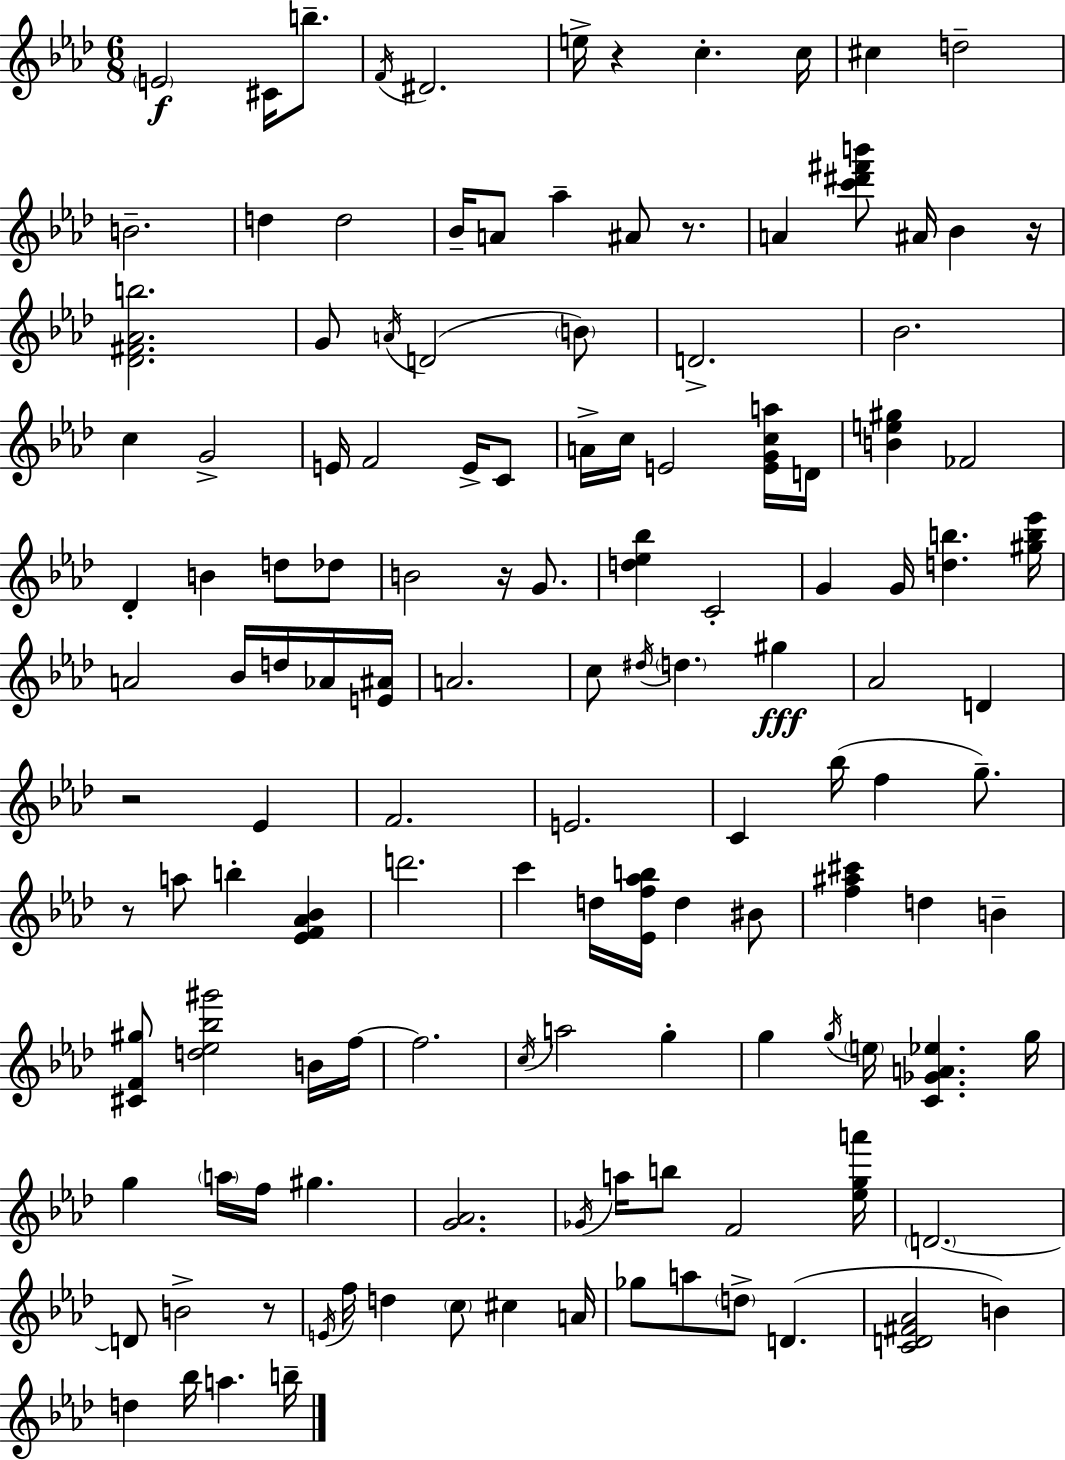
X:1
T:
M:6/8
L:1/8
K:Ab
!f!=E4 ^C/2 !tenuto!=b3/2 | {/F/2} ^D6 | !accent!=e/2 z2 .c3 c/2 | ^c2 !tenuto!=d4 |
!tenuto!=B6 | =d2 =d4 | !tenuto!B/2 =A !tenuto!_a2 ^A z3/2 | =A2 [c'^d'^f'=b'] ^A/2 _B2 z/2 |
[D^FA=b]6 | G {/=A/2} (=D4 =B) | !accent!=D6 | B6 |
c2 !accent!G4 | =E/2 F4 !accent!=E/2 C | !accent!=A/2 c/2 =E4 [=EGc=a]/2 =D/2 | [=B=e^g]2 _F4 |
.D2 =B2 =d _d | =B4 z/2 G3/2 | [=deb]2 .C4 | G2 G/2 [=d=b]3 [^g=be']/2 |
=A4 B/2 =d/2 _A/2 [=E^A]/2 | =A6 | c {/^d/2} =d3 !fff!^g2 | A4 =D2 |
z4 E2 | F6 | =E6 | C2 (b/2 f2 !tenuto!g3/2) |
z =a .=b2 [EF_A_B]2 | =d'6 | c'2 =d/2 [Efa=b]/2 =d2 ^B | [f^a^c']2 =d2 !tenuto!=B2 |
[^CF^g] [=deb^g']4 =B/2 f/2- | f6 | {/c/2} =a4 .g2 | g2 {/g/2} =e/2 [C_G=A_e]3 =g/2 |
g2 =a/2 f/2 ^g3 | [GA]6 | {/_G/2} =a/2 =b F4 [e=g=a']/2 | =D6- |
=D !accent!=B4 z | {/=E/2} f/2 =d2 c ^c2 =A/2 | _g =a !accent!=d (=D3 | [C=D^FA]4 =B2) |
=d2 b/2 =a3 !tenuto!=b/2 |]